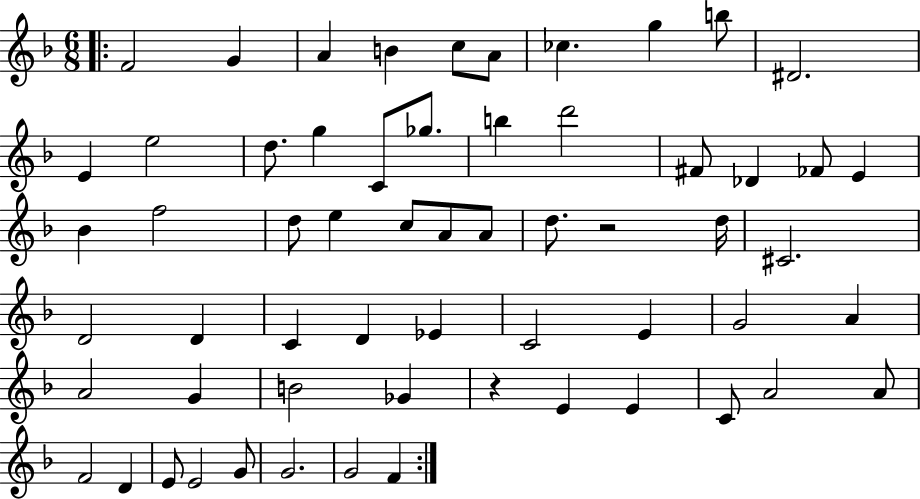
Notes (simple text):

F4/h G4/q A4/q B4/q C5/e A4/e Cb5/q. G5/q B5/e D#4/h. E4/q E5/h D5/e. G5/q C4/e Gb5/e. B5/q D6/h F#4/e Db4/q Fb4/e E4/q Bb4/q F5/h D5/e E5/q C5/e A4/e A4/e D5/e. R/h D5/s C#4/h. D4/h D4/q C4/q D4/q Eb4/q C4/h E4/q G4/h A4/q A4/h G4/q B4/h Gb4/q R/q E4/q E4/q C4/e A4/h A4/e F4/h D4/q E4/e E4/h G4/e G4/h. G4/h F4/q